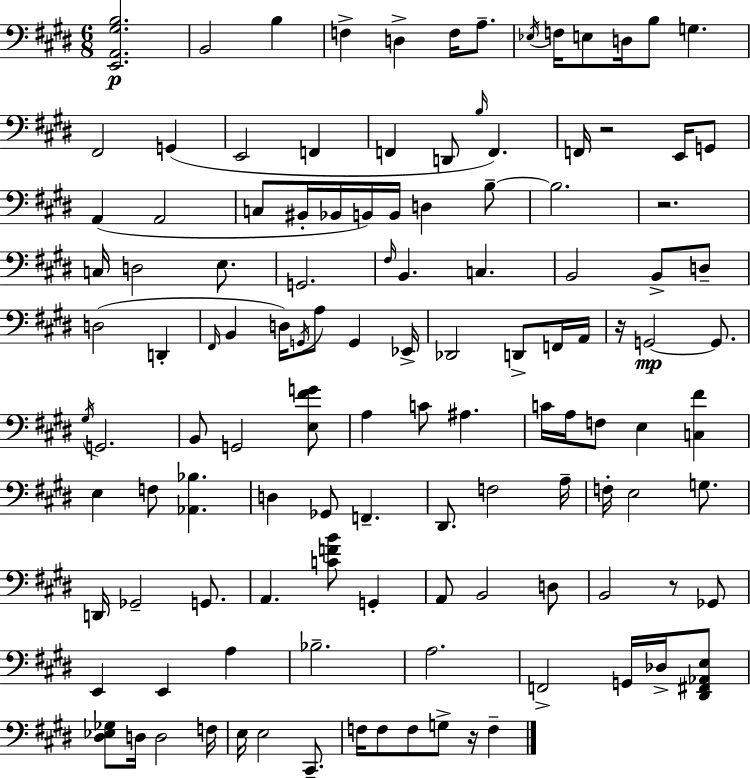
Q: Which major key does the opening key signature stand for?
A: E major